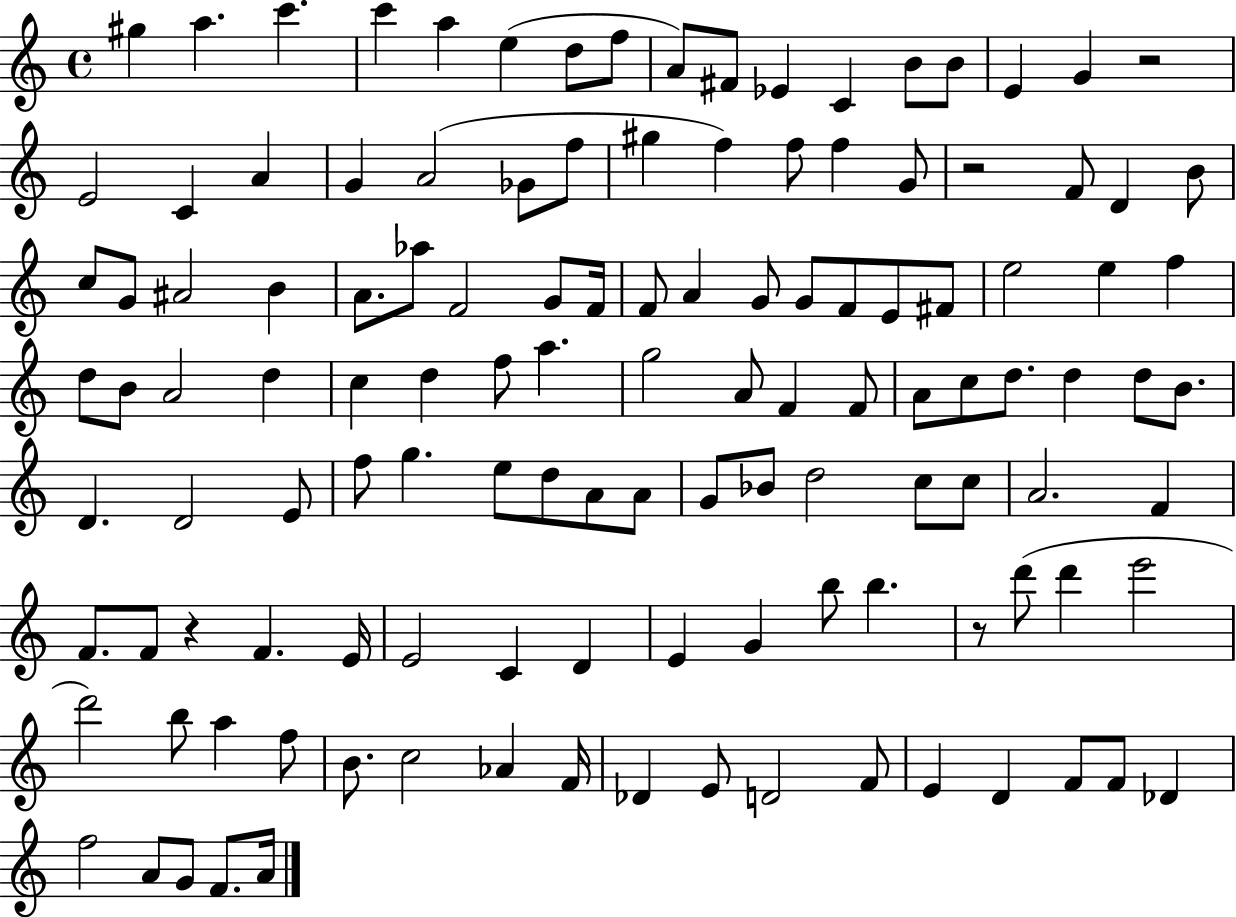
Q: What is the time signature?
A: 4/4